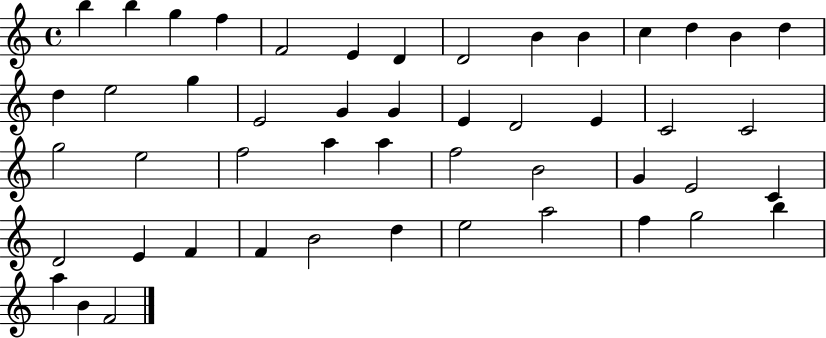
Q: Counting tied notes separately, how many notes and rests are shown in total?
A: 49